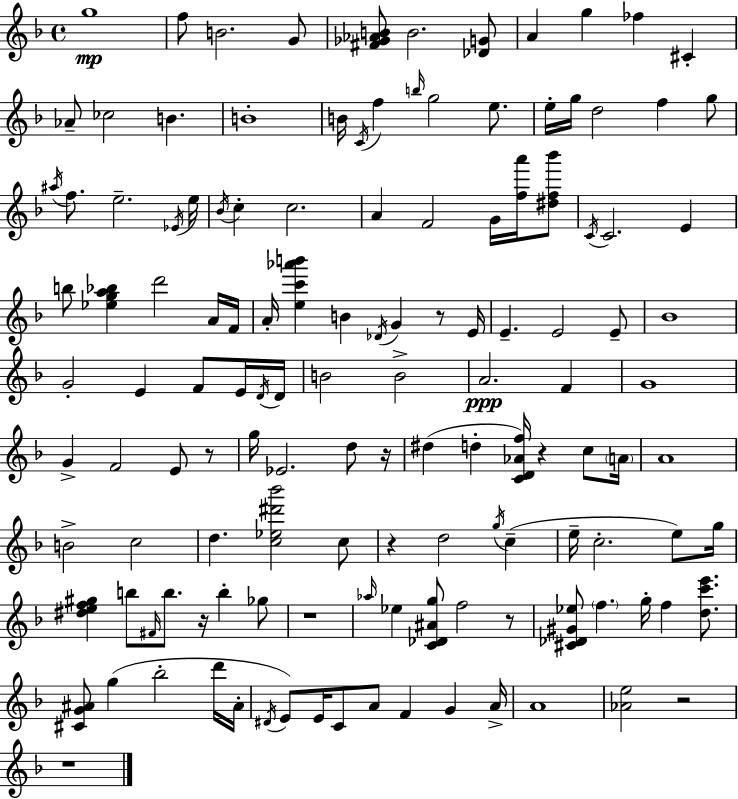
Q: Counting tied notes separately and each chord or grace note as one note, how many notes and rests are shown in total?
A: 132